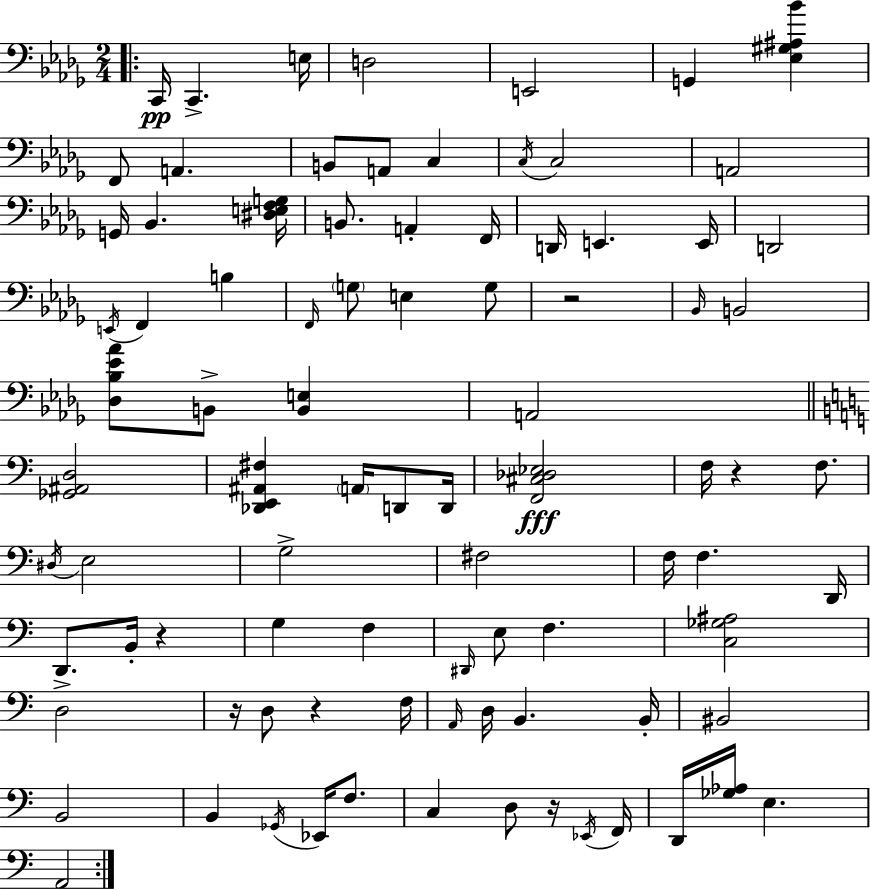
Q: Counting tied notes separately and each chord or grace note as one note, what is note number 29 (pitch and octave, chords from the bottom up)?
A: F2